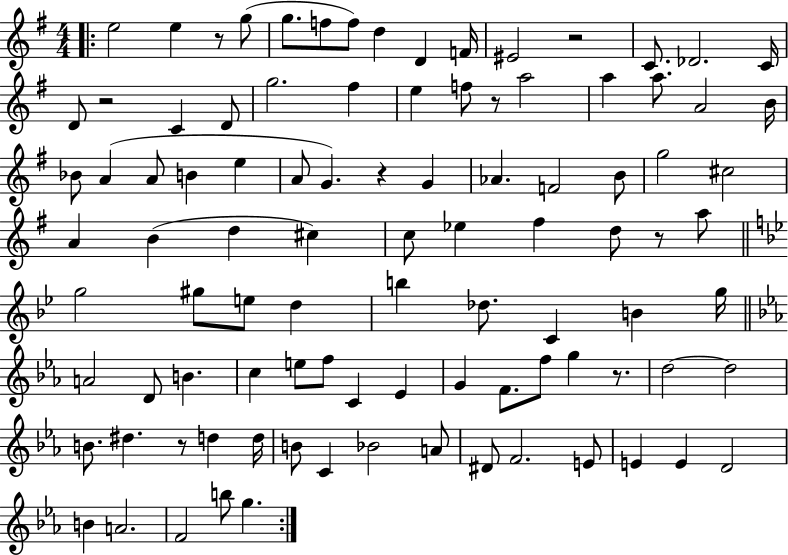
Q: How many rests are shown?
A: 8